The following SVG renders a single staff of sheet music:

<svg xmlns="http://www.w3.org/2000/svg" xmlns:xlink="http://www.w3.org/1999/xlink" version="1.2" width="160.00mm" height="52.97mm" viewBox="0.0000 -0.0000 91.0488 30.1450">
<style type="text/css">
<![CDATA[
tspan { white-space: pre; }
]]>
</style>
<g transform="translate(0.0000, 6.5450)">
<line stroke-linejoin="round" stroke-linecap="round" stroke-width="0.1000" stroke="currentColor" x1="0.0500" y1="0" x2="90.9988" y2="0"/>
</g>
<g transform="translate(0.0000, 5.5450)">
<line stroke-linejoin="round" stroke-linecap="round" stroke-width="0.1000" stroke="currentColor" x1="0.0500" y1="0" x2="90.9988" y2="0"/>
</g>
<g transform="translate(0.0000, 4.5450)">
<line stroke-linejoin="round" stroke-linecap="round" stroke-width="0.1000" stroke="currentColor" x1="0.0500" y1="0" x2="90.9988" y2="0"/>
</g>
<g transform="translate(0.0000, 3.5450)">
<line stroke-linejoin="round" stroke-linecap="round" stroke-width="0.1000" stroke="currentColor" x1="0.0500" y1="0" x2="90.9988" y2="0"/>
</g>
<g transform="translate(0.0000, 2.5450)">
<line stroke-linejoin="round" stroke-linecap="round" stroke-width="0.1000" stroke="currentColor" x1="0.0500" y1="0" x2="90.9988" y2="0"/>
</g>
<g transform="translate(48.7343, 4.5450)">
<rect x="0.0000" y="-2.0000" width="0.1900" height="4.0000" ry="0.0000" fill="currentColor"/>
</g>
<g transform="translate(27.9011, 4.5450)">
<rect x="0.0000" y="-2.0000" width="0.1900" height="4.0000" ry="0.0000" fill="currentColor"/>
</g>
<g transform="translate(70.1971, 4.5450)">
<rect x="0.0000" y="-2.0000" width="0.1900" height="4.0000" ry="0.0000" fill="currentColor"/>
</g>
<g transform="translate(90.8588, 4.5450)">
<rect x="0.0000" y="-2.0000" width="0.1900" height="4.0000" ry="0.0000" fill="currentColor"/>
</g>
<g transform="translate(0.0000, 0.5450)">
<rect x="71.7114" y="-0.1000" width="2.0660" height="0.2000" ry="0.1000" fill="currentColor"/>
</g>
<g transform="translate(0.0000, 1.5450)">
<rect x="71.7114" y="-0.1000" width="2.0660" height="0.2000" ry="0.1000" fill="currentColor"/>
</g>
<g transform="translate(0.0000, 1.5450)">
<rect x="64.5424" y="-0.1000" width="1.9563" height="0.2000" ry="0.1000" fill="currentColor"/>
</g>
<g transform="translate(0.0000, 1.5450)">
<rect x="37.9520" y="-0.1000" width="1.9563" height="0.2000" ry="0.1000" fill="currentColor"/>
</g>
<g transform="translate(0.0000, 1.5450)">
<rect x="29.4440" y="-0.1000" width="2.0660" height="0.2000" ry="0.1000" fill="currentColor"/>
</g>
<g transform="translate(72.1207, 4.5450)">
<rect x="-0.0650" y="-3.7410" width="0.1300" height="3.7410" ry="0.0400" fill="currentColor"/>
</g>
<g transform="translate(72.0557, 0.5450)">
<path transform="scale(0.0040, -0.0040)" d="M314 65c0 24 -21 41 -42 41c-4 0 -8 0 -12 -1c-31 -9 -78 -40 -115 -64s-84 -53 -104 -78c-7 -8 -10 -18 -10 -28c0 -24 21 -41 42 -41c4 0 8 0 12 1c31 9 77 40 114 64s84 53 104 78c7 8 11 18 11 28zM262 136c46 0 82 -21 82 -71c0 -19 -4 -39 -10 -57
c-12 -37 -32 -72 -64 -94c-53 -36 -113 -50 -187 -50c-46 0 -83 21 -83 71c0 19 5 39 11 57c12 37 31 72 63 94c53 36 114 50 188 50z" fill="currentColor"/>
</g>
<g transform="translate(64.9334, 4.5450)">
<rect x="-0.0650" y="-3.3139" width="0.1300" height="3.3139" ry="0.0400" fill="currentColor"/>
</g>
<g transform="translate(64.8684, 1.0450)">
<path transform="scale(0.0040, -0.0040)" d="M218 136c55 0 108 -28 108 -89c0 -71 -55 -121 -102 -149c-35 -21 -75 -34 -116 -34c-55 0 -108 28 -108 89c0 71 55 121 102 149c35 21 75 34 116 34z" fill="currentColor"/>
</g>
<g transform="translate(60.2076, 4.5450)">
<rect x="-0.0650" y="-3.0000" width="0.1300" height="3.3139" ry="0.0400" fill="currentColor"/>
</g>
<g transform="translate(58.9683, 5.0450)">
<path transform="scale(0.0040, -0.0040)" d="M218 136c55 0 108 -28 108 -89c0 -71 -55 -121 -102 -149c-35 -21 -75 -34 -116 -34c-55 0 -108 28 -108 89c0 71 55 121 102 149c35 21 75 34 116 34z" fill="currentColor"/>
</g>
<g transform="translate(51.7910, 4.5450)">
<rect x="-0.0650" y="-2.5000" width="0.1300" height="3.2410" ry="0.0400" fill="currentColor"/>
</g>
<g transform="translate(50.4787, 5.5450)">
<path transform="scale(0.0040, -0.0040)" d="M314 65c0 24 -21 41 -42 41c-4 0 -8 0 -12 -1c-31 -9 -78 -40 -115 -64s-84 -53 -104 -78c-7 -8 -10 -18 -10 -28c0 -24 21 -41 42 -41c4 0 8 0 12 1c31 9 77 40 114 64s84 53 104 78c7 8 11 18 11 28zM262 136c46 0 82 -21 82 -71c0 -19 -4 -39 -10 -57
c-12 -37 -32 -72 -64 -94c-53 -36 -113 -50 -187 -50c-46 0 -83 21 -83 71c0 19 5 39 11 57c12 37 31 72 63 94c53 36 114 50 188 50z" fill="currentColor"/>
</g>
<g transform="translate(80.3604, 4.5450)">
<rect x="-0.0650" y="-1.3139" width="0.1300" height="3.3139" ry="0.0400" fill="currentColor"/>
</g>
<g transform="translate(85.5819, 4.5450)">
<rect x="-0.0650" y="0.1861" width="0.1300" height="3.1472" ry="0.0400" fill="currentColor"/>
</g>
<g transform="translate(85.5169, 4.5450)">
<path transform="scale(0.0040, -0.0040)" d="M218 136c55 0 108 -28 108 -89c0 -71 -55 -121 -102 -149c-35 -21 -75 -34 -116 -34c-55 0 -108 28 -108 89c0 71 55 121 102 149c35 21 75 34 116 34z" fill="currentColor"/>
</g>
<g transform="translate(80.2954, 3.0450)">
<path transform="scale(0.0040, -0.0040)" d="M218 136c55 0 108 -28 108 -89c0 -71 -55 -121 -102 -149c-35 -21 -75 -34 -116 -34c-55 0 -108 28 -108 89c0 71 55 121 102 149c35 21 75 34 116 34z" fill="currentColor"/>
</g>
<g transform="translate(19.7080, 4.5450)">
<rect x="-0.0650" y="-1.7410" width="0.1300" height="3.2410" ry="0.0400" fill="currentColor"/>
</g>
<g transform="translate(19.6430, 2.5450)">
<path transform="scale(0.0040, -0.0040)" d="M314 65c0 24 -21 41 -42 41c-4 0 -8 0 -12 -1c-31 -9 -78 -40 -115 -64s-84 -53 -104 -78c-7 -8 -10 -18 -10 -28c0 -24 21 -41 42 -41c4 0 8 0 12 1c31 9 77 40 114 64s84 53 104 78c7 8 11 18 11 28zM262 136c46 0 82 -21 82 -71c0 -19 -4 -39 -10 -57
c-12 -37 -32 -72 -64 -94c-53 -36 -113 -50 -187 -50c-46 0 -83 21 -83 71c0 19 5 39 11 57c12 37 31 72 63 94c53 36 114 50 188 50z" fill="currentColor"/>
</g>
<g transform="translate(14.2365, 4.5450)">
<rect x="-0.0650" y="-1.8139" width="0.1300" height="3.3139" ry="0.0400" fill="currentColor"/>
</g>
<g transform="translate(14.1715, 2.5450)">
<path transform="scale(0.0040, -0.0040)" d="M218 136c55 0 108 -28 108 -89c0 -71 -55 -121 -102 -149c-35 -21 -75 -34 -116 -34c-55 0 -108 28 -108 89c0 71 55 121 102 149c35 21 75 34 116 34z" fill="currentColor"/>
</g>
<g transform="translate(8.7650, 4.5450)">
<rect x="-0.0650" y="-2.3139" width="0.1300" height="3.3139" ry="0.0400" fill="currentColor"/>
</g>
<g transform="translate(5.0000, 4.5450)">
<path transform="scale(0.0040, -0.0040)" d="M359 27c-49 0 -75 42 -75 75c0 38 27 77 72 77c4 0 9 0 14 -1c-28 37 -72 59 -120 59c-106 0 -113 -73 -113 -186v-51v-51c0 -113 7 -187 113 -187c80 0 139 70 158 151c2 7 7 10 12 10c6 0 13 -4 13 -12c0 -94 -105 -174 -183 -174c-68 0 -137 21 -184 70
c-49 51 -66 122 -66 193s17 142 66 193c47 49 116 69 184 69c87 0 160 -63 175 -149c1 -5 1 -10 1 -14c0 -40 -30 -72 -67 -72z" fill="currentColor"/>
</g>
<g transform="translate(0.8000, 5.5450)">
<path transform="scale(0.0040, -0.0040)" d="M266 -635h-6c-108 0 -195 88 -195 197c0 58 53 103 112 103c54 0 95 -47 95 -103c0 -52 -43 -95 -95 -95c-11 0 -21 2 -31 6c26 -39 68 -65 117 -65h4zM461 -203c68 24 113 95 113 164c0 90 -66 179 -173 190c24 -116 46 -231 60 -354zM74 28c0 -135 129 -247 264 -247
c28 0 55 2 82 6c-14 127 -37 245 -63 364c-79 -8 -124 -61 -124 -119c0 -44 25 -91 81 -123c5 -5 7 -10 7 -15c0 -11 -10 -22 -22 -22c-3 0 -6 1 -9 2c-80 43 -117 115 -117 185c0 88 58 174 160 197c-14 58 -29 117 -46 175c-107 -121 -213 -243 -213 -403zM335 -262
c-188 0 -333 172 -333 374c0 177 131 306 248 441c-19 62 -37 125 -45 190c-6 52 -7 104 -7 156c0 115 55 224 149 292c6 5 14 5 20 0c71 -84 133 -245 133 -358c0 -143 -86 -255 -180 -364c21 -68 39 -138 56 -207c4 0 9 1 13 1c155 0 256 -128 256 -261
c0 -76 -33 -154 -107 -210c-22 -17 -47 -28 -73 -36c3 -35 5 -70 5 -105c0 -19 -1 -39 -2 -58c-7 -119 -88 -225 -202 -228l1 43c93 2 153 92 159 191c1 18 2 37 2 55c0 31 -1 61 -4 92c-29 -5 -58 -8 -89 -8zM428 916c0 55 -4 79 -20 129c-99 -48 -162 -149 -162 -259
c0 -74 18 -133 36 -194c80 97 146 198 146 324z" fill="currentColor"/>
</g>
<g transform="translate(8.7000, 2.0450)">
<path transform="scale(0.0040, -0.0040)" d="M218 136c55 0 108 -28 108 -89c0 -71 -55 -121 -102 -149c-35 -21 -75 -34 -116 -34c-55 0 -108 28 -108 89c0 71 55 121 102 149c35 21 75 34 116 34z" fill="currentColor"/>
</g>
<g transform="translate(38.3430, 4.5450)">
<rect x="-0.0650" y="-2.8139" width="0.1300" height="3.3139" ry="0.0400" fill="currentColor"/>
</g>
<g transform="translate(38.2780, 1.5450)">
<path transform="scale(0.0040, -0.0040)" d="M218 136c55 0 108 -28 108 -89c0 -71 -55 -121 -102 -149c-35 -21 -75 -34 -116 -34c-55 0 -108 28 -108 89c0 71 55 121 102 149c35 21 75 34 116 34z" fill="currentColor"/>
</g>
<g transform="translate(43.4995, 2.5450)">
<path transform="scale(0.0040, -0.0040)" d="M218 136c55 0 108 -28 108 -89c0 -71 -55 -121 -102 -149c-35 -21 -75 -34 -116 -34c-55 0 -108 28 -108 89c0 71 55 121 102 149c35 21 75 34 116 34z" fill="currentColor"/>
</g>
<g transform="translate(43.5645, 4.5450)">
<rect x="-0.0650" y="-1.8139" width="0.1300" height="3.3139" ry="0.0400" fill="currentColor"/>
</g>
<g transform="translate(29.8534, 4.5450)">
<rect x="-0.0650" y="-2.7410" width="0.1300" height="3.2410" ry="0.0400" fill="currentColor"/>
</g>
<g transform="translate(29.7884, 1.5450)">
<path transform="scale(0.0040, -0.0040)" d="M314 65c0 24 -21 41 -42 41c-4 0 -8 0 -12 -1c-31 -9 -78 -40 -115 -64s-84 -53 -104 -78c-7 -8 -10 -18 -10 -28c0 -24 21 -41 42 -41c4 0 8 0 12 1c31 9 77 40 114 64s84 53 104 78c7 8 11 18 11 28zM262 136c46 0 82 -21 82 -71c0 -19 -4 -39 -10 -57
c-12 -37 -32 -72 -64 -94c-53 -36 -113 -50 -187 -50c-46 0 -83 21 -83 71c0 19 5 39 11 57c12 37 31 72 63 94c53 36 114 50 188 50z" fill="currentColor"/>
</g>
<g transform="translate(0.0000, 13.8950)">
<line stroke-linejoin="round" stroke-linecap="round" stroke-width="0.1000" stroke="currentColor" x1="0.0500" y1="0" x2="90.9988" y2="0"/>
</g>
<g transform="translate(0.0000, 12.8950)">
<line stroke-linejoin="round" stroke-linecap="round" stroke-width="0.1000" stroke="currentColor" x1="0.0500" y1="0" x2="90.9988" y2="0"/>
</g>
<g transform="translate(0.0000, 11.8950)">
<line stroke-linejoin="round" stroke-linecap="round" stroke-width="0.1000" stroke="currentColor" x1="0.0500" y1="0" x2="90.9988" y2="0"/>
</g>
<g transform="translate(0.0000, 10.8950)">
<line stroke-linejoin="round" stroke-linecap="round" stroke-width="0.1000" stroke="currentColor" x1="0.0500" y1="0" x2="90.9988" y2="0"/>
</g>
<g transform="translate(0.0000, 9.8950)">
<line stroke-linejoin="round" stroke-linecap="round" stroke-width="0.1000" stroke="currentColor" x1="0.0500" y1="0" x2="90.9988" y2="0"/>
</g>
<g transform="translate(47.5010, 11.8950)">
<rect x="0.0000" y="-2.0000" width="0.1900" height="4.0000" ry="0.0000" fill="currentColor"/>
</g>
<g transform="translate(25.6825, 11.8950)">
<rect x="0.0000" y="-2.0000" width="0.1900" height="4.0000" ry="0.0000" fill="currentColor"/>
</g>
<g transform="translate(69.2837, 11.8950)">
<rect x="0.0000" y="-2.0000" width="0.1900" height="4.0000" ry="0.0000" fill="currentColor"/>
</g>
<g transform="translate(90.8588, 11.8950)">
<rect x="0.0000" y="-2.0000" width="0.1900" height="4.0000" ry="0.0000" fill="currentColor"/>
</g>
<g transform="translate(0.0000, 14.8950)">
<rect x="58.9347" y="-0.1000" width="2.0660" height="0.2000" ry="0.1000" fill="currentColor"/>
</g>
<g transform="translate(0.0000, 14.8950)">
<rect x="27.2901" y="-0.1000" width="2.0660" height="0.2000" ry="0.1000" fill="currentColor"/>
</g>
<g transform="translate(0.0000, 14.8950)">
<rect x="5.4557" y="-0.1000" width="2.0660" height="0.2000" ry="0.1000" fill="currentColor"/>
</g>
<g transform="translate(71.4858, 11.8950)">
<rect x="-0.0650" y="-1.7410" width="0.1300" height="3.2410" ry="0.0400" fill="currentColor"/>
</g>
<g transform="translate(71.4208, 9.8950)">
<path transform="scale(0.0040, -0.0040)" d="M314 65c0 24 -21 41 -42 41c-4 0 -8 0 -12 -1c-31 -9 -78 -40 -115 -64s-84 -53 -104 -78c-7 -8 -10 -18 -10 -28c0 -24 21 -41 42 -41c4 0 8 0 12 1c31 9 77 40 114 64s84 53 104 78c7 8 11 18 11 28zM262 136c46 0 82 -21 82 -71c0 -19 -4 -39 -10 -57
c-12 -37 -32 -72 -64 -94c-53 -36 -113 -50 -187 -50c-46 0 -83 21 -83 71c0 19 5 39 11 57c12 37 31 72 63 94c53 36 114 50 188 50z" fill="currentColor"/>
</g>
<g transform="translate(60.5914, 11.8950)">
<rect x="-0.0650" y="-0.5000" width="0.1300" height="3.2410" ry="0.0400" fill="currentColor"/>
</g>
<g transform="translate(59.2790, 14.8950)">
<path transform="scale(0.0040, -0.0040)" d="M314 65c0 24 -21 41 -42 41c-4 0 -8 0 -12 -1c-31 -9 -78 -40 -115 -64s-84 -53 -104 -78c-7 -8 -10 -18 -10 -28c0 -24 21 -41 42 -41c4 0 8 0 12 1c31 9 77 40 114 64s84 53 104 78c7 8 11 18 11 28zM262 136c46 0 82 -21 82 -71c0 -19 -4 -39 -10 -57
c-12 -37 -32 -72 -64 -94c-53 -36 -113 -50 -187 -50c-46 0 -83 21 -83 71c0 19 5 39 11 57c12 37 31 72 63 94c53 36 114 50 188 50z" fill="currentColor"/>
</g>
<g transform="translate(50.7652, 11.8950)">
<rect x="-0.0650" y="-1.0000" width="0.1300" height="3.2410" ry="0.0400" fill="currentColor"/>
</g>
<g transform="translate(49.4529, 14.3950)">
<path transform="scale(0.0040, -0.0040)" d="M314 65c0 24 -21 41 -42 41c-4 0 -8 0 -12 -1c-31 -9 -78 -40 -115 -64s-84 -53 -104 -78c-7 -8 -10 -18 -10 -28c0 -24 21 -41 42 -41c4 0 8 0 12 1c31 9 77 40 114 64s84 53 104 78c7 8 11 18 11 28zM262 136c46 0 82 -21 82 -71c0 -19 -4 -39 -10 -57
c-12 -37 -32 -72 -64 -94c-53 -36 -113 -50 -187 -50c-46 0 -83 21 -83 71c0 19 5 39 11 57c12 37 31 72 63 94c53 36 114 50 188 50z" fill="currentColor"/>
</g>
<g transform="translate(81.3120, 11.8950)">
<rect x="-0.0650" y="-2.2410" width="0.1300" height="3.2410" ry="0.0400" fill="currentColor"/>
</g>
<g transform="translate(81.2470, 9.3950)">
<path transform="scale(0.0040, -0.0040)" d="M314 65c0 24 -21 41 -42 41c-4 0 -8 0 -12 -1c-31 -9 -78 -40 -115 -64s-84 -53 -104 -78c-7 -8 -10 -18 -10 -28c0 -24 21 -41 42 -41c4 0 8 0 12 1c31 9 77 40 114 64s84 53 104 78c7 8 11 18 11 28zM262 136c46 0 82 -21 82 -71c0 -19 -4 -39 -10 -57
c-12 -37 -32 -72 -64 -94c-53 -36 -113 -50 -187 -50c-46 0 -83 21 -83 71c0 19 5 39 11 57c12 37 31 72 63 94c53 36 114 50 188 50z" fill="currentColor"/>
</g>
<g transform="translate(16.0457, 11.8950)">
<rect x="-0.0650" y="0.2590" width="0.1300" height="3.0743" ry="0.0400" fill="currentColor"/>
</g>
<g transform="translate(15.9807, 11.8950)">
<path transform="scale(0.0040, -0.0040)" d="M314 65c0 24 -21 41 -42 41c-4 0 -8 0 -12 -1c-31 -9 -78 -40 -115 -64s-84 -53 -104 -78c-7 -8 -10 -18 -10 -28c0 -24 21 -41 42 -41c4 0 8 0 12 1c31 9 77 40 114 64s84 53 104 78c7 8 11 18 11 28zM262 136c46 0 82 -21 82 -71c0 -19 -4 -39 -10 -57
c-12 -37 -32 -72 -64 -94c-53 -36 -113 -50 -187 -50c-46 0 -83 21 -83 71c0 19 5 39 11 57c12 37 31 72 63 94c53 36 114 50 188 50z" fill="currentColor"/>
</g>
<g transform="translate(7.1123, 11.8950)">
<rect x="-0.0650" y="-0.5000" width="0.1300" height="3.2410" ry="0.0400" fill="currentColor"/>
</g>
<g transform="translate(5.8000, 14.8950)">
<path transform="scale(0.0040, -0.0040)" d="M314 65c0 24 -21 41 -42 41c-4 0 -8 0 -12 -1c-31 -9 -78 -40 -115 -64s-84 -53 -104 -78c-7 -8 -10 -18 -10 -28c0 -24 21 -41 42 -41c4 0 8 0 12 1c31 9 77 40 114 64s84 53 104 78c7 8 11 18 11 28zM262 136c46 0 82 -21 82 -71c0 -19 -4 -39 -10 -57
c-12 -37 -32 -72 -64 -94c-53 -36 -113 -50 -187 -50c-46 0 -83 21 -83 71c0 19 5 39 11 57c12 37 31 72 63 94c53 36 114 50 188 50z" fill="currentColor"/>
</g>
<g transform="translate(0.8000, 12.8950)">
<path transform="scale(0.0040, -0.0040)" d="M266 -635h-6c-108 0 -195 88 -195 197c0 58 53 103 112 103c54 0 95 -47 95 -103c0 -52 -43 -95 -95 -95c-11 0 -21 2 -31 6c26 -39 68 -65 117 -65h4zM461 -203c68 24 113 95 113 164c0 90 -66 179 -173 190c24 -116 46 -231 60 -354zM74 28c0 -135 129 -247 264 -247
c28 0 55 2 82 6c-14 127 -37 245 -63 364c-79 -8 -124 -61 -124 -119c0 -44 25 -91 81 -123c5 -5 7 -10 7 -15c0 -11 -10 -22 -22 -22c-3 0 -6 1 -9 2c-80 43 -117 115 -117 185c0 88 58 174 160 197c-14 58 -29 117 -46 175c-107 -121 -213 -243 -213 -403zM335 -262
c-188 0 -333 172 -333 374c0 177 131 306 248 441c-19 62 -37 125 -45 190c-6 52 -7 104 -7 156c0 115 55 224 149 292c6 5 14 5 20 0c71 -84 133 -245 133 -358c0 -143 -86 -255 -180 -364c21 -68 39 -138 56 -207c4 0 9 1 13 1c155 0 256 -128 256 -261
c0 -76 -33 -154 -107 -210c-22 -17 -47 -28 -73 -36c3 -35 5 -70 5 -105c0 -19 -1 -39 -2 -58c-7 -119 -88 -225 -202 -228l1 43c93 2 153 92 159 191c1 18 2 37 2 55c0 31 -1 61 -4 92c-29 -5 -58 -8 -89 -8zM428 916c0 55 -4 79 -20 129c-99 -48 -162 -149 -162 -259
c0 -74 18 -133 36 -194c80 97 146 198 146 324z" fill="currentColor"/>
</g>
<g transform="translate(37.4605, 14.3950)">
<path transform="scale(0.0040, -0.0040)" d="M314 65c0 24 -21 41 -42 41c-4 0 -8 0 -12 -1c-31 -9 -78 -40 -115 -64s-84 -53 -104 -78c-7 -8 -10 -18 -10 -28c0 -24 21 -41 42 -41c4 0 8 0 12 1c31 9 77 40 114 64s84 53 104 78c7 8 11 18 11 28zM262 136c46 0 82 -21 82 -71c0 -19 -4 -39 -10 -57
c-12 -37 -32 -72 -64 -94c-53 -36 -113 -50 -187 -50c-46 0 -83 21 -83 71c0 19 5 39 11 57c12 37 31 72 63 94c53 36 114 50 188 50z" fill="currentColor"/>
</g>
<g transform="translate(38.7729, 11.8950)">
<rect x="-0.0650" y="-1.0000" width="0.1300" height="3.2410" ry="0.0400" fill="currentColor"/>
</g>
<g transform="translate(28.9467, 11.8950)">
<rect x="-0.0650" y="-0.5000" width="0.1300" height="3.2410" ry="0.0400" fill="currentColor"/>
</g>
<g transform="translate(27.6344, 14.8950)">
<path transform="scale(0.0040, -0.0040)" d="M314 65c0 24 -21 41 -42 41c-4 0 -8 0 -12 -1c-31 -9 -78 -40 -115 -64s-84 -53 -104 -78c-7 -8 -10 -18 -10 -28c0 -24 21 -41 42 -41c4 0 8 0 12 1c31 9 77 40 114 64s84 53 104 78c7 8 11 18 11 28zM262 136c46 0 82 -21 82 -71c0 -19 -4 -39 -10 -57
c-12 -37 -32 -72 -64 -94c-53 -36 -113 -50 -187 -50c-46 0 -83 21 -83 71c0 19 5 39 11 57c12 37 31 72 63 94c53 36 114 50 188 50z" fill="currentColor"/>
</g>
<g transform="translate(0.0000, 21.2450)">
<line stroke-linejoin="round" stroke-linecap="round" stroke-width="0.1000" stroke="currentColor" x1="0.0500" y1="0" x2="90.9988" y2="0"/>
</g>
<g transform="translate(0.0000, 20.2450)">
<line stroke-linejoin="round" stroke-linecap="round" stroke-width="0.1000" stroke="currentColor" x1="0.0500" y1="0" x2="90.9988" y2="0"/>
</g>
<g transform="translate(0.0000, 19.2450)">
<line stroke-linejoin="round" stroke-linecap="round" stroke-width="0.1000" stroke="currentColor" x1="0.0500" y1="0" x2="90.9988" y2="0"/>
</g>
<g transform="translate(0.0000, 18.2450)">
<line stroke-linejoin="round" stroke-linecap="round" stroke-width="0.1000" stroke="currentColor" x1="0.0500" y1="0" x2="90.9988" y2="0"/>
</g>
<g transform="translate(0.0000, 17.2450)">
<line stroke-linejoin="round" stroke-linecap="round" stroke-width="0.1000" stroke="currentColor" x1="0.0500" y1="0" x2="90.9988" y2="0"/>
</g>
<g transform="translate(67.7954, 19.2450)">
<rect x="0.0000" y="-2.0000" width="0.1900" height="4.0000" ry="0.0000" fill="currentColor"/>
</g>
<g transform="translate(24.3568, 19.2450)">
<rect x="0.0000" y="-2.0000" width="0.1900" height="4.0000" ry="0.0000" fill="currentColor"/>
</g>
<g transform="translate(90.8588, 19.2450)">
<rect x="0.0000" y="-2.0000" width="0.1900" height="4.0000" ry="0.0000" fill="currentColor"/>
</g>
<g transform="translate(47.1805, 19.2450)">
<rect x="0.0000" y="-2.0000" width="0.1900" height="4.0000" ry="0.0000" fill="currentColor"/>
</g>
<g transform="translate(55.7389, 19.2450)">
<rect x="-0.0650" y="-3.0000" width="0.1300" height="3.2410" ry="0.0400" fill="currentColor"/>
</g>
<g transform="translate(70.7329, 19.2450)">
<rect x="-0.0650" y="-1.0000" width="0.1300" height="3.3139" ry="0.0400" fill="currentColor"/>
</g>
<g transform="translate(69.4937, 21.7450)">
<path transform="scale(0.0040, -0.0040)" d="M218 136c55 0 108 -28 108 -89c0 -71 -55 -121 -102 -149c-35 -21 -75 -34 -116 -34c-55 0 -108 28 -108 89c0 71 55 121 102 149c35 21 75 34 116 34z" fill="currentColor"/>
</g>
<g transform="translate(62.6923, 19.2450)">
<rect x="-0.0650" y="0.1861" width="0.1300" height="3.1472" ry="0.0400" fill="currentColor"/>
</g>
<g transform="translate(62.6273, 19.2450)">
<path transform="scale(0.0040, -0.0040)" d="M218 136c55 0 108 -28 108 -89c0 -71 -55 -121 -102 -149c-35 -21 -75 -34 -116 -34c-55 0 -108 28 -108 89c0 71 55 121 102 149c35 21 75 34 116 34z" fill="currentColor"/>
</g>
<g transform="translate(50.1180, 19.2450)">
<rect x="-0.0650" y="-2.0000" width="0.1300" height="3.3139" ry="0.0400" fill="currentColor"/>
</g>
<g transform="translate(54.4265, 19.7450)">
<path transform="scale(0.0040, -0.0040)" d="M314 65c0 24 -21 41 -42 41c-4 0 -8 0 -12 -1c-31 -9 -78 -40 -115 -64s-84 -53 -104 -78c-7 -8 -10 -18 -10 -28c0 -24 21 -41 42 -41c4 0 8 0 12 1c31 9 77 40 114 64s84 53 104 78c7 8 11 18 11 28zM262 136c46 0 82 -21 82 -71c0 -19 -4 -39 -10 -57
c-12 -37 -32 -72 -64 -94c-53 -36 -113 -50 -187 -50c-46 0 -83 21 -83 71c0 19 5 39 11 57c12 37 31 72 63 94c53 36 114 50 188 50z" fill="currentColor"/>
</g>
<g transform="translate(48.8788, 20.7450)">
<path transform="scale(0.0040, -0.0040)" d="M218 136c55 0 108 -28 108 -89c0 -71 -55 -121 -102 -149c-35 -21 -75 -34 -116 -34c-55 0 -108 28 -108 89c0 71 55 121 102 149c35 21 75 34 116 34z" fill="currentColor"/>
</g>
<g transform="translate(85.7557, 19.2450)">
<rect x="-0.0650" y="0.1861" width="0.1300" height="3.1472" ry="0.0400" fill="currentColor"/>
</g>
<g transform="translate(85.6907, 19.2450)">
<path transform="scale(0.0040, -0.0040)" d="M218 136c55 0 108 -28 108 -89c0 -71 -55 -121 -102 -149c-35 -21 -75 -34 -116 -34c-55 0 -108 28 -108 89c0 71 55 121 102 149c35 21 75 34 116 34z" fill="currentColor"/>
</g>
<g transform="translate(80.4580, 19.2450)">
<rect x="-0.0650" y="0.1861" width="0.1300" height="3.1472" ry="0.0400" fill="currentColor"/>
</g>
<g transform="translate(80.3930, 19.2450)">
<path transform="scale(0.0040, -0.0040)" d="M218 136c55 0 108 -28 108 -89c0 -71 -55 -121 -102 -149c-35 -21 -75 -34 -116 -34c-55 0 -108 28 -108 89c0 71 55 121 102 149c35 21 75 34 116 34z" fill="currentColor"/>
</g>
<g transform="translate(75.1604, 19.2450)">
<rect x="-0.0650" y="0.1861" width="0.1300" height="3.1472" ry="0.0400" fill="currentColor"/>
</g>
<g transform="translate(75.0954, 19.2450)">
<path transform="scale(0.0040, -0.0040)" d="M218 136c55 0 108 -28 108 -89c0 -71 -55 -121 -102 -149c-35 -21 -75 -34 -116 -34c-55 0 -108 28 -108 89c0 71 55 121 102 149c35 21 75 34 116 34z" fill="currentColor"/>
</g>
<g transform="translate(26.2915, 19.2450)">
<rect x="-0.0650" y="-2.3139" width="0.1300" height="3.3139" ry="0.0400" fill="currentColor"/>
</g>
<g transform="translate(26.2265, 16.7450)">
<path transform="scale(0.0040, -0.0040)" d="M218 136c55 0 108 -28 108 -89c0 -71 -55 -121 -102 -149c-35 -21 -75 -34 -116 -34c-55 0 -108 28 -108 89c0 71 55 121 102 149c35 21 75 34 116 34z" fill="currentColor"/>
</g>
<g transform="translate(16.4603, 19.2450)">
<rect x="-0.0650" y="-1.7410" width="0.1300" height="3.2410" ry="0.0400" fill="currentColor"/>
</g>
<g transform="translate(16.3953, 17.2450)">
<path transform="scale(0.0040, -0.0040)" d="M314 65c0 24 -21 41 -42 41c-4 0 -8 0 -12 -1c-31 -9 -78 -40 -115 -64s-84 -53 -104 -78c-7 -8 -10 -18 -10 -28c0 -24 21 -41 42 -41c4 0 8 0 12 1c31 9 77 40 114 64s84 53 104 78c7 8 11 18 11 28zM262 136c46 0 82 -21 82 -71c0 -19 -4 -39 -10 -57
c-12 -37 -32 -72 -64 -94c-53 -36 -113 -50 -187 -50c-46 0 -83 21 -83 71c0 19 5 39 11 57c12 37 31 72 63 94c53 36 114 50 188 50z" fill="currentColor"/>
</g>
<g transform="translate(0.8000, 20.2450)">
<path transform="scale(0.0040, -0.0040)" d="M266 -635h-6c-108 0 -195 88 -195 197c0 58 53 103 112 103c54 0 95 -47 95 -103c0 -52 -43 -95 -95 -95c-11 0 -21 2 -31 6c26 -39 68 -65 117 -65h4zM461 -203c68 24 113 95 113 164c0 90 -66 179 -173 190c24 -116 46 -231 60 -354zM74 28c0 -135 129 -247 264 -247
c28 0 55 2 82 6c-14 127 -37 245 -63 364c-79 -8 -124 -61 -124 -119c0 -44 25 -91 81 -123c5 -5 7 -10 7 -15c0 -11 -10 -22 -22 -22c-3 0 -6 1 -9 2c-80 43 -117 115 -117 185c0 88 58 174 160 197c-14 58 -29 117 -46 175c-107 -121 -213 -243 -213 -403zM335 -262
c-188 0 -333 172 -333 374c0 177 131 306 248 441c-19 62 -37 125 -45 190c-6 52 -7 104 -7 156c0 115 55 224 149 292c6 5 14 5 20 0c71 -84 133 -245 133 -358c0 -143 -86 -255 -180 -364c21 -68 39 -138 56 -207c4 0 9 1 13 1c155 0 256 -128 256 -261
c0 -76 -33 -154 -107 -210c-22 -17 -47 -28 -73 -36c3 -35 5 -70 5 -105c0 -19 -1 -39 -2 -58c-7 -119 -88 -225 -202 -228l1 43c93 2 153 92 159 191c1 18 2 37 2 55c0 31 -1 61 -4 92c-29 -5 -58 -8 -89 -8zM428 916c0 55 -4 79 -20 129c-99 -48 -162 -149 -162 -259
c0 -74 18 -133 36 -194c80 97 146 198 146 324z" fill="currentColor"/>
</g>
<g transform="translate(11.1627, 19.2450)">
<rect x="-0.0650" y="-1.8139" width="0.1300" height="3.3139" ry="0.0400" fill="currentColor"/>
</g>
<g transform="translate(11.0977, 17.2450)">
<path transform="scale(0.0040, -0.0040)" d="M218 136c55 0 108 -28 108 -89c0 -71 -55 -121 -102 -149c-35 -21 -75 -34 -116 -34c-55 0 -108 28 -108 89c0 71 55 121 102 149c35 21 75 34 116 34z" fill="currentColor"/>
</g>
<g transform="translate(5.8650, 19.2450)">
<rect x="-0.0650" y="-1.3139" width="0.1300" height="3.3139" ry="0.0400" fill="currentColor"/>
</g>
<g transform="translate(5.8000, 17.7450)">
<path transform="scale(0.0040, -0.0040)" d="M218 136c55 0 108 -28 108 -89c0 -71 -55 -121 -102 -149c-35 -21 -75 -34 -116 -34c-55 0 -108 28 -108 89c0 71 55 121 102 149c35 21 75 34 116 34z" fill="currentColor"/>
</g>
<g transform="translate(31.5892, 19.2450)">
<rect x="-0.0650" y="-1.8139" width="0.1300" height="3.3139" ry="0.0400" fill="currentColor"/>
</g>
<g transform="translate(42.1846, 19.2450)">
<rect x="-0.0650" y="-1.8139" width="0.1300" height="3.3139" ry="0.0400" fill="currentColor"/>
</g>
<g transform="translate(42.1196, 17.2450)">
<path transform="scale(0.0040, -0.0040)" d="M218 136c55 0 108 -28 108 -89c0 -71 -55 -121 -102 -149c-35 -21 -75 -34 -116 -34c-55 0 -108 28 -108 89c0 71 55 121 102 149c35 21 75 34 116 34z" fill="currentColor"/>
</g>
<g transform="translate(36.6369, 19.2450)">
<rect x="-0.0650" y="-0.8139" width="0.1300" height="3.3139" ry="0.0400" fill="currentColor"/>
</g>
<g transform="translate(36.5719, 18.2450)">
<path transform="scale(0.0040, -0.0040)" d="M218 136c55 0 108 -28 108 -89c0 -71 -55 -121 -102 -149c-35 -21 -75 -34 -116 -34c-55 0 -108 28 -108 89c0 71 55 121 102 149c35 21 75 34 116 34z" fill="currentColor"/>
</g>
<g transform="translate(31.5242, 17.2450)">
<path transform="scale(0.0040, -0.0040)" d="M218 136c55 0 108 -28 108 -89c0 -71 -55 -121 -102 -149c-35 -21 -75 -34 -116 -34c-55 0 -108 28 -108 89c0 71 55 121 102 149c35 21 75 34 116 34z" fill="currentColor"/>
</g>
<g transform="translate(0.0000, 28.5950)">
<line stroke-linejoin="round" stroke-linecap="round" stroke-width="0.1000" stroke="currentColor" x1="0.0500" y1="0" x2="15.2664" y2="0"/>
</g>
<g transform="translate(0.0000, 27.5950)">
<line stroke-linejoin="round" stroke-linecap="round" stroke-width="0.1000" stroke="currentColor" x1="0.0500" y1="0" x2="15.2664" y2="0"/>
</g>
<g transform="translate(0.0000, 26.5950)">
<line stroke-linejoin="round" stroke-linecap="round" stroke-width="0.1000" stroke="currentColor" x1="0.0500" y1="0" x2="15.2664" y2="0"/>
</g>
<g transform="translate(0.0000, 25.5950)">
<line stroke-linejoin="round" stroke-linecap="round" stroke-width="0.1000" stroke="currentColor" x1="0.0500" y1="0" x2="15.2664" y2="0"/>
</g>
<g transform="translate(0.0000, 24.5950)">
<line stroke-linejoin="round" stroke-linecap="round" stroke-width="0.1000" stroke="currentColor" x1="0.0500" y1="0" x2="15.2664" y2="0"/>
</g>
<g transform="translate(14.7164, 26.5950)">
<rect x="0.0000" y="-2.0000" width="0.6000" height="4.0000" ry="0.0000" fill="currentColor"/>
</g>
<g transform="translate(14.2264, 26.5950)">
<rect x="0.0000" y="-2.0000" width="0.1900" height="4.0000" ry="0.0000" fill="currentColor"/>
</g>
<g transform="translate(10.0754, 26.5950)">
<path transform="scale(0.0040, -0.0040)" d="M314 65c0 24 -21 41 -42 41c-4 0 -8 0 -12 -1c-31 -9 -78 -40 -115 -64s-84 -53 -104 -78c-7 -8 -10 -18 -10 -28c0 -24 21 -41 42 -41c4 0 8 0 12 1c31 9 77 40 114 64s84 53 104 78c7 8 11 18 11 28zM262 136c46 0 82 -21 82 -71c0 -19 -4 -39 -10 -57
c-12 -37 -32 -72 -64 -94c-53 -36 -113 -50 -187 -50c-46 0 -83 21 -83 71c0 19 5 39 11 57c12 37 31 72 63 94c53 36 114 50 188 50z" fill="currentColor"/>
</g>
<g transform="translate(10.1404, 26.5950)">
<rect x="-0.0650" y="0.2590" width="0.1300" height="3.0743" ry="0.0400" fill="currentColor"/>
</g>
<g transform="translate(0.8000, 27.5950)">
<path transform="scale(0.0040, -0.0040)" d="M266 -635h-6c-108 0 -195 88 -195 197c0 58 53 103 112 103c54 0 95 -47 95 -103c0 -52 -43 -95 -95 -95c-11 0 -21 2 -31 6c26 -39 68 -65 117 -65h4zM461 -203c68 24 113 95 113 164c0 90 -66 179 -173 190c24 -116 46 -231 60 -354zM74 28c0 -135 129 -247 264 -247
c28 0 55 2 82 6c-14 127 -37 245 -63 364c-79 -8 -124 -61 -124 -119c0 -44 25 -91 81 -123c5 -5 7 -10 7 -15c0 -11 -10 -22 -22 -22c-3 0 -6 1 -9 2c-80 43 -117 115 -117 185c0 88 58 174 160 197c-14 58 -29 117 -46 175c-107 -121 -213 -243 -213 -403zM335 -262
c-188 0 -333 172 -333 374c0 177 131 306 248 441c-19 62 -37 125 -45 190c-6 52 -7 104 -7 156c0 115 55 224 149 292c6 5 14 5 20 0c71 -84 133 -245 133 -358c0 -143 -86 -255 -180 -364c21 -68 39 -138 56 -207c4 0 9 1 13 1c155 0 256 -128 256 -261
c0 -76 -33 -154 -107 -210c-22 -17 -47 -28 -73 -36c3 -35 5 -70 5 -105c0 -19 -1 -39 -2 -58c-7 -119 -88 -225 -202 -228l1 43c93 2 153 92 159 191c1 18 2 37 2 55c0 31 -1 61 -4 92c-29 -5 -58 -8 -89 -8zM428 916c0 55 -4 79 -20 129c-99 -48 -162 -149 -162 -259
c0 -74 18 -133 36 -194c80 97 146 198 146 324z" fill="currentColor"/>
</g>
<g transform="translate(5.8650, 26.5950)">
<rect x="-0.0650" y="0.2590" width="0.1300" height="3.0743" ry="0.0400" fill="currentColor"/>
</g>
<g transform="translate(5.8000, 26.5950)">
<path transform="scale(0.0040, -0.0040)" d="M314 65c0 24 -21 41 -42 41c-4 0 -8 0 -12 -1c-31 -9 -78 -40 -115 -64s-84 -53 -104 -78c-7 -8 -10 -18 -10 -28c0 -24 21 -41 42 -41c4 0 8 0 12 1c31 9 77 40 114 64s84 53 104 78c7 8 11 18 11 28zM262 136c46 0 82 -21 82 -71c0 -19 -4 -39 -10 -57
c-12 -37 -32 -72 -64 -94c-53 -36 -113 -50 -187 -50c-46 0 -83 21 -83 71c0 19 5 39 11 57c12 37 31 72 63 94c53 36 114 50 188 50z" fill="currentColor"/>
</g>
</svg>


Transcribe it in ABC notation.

X:1
T:
M:C
L:1/8
K:C
g2 f2 f4 | a4 a2 f2 | G4 A2 b2 | c'4 e2 B2 |
C4 B4 | C4 D4 | D4 C4 | f4 g4 |
e2 f2 f4 | g2 f2 d2 f2 | F2 A4 B2 | D2 B2 B2 B2 |
B4 B4 |]